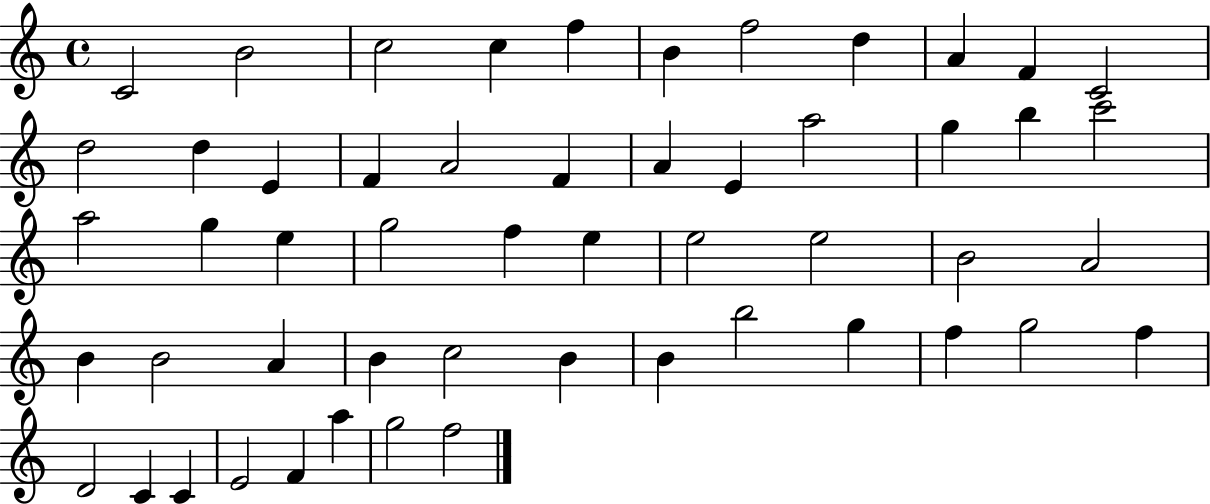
X:1
T:
M:C
L:1/8
K:C
C4 B4 | c4 c2 f2 | B2 f4 d2 | A2 F2 C4 |
d4 d2 E2 | F2 A4 F2 | A2 E2 a4 | g2 b2 c'4 |
a4 g2 e2 | g4 f2 e2 | e4 e4 | B4 A4 |
B2 B4 A2 | B2 c4 B2 | B2 b4 g2 | f2 g4 f2 |
D4 C2 C2 | E4 F2 a2 | g4 f4 |]